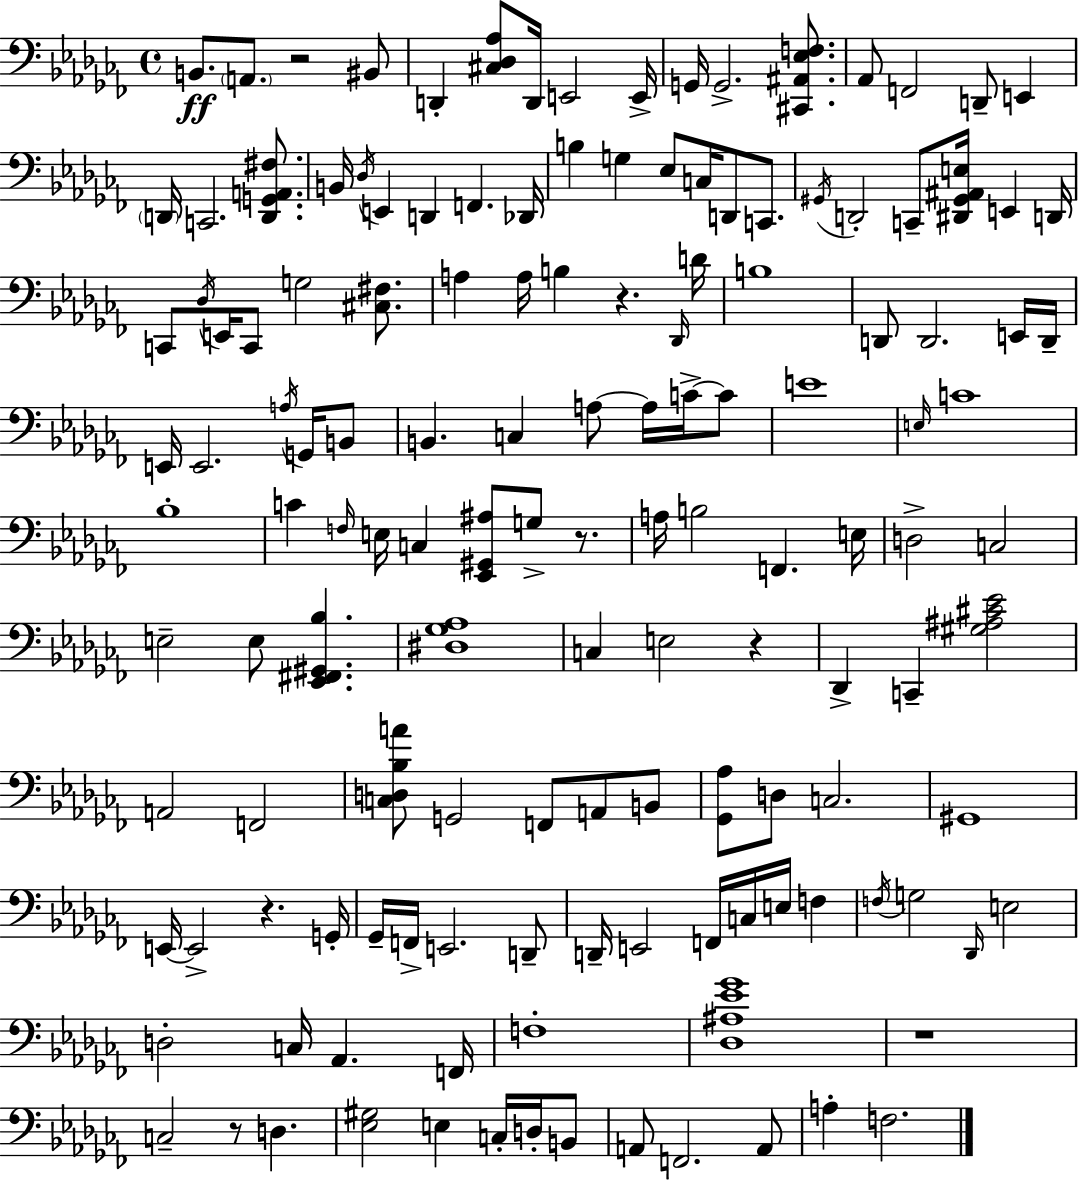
X:1
T:
M:C
L:1/8
K:Abm clef=bass
!ff!=B,,3/2 =A,,3/2 z4 ^B,, | .=D,,2 [^C,_D,A,] =D,,/2 =E,,4 !accent!=E,,/2 | =G,,/2 !accent!=G,,6 [^C,,^A,,E,=F,]3/2 | A,, =F,,4 !tenuto!=D,, =E,,2 |
=D,,/2 =C,,6 [=D,,=G,,=A,,^F,]3/2 | =B,,/2 {/D,/2} =E,,2 =D,,2 =F,,3 _D,,/2 | =B,2 =G,2 E, =C,/2 =D,, =C,,3/2 | {/^G,,/2} .=D,,4 !tenuto!=C,, [^D,,^G,,^A,,=E,]/2 =E,,2 =D,,/2 |
=C,, {/D,/2} =E,,/2 =C,, =G,4 [^C,^F,]3/2 | =A,2 =A,/2 =B,2 z3 {D,,/2} =D/2 | =B,8 | =D,, =D,,6 =E,,/2 !tenuto!=D,,/2 |
=E,,/2 =E,,6 {/=A,/2} =G,,/2 =B,, | =B,,3 =C,2 =A,- =A,/2 !accent!=C/2- =C | =E8 | {=E,/2} =C8 |
.B,8 | =C2 {=F,/2} =E,/2 =C,2 [_E,,^G,,^A,] !accent!=G, z3/2 | =A,/2 =B,4 =F,,3 =E,/2 | !accent!=D,4 =C,4 |
!tenuto!=E,4 =E, [_E,,^F,,^G,,B,]3 | [^D,G,A,]8 | =C,2 =E,4 z2 | !accent!D,,2 !tenuto!=C,,2 [^G,^A,^CE]4 |
=A,,4 =F,,4 | [=C,=D,B,=A] =G,,4 =F,, =A,, =B,, | [G,,A,] =D, =C,6 | ^G,,8 |
=E,,/2- !accent!=E,,4 z3 .=G,,/2 | !tenuto!G,,/2 !accent!=F,,/2 =E,,6 !tenuto!=D,, | !tenuto!=D,,/2 =E,,4 =F,,/2 =C,/2 =E,/2 =F,2 | {/=F,/2} =G,4 {D,,/2} =E,4 |
.=D,4 =C,/2 A,,3 =F,,/2 | .=F,8 | [D,^A,EG]8 | z8 |
!tenuto!=C,4 z =D,3 | [E,^G,]4 =E,2 .=C,/2 .=D,/2 =B,, | =A,, =F,,6 =A,, | .=A,2 =F,6 |]